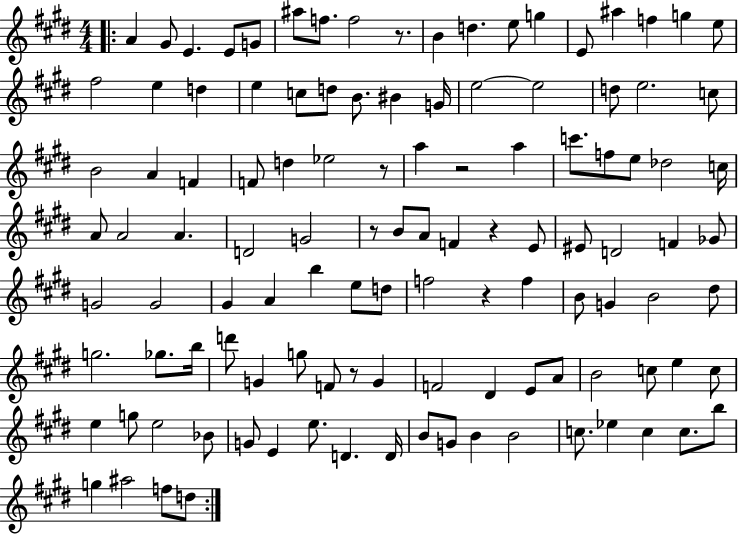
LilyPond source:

{
  \clef treble
  \numericTimeSignature
  \time 4/4
  \key e \major
  \repeat volta 2 { \bar ".|:" a'4 gis'8 e'4. e'8 g'8 | ais''8 f''8. f''2 r8. | b'4 d''4. e''8 g''4 | e'8 ais''4 f''4 g''4 e''8 | \break fis''2 e''4 d''4 | e''4 c''8 d''8 b'8. bis'4 g'16 | e''2~ e''2 | d''8 e''2. c''8 | \break b'2 a'4 f'4 | f'8 d''4 ees''2 r8 | a''4 r2 a''4 | c'''8. f''8 e''8 des''2 c''16 | \break a'8 a'2 a'4. | d'2 g'2 | r8 b'8 a'8 f'4 r4 e'8 | eis'8 d'2 f'4 ges'8 | \break g'2 g'2 | gis'4 a'4 b''4 e''8 d''8 | f''2 r4 f''4 | b'8 g'4 b'2 dis''8 | \break g''2. ges''8. b''16 | d'''8 g'4 g''8 f'8 r8 g'4 | f'2 dis'4 e'8 a'8 | b'2 c''8 e''4 c''8 | \break e''4 g''8 e''2 bes'8 | g'8 e'4 e''8. d'4. d'16 | b'8 g'8 b'4 b'2 | c''8. ees''4 c''4 c''8. b''8 | \break g''4 ais''2 f''8 d''8 | }
}